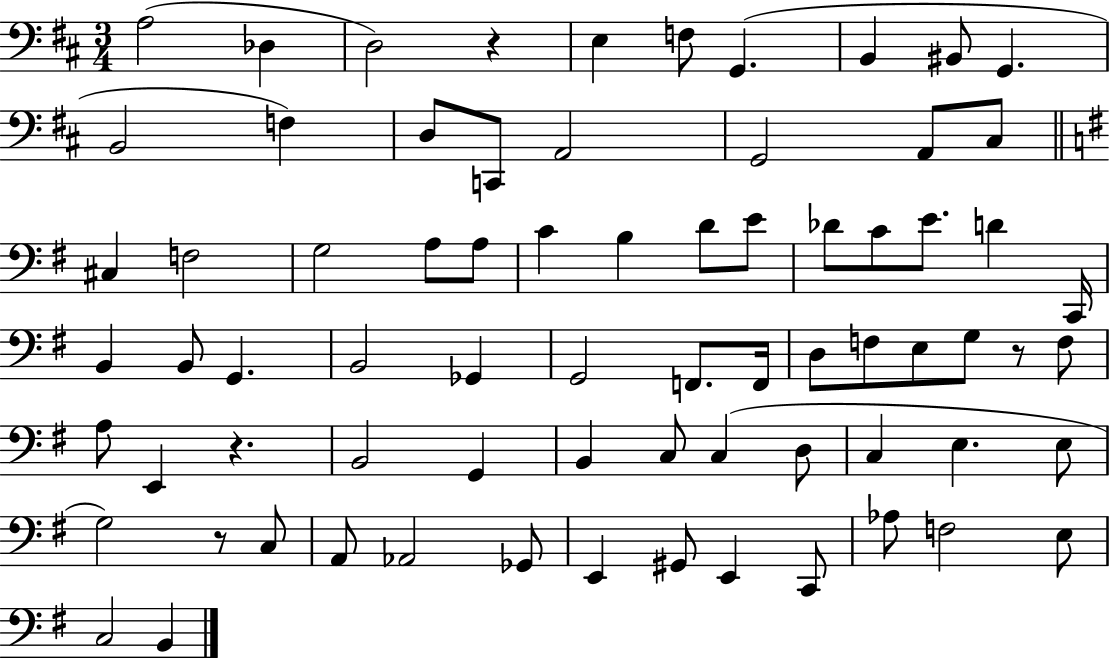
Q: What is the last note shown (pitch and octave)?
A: B2